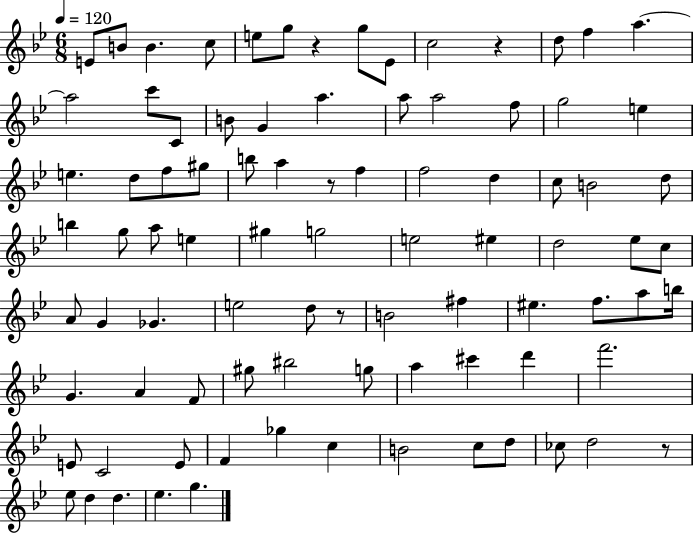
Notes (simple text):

E4/e B4/e B4/q. C5/e E5/e G5/e R/q G5/e Eb4/e C5/h R/q D5/e F5/q A5/q. A5/h C6/e C4/e B4/e G4/q A5/q. A5/e A5/h F5/e G5/h E5/q E5/q. D5/e F5/e G#5/e B5/e A5/q R/e F5/q F5/h D5/q C5/e B4/h D5/e B5/q G5/e A5/e E5/q G#5/q G5/h E5/h E#5/q D5/h Eb5/e C5/e A4/e G4/q Gb4/q. E5/h D5/e R/e B4/h F#5/q E#5/q. F5/e. A5/e B5/s G4/q. A4/q F4/e G#5/e B#5/h G5/e A5/q C#6/q D6/q F6/h. E4/e C4/h E4/e F4/q Gb5/q C5/q B4/h C5/e D5/e Cb5/e D5/h R/e Eb5/e D5/q D5/q. Eb5/q. G5/q.